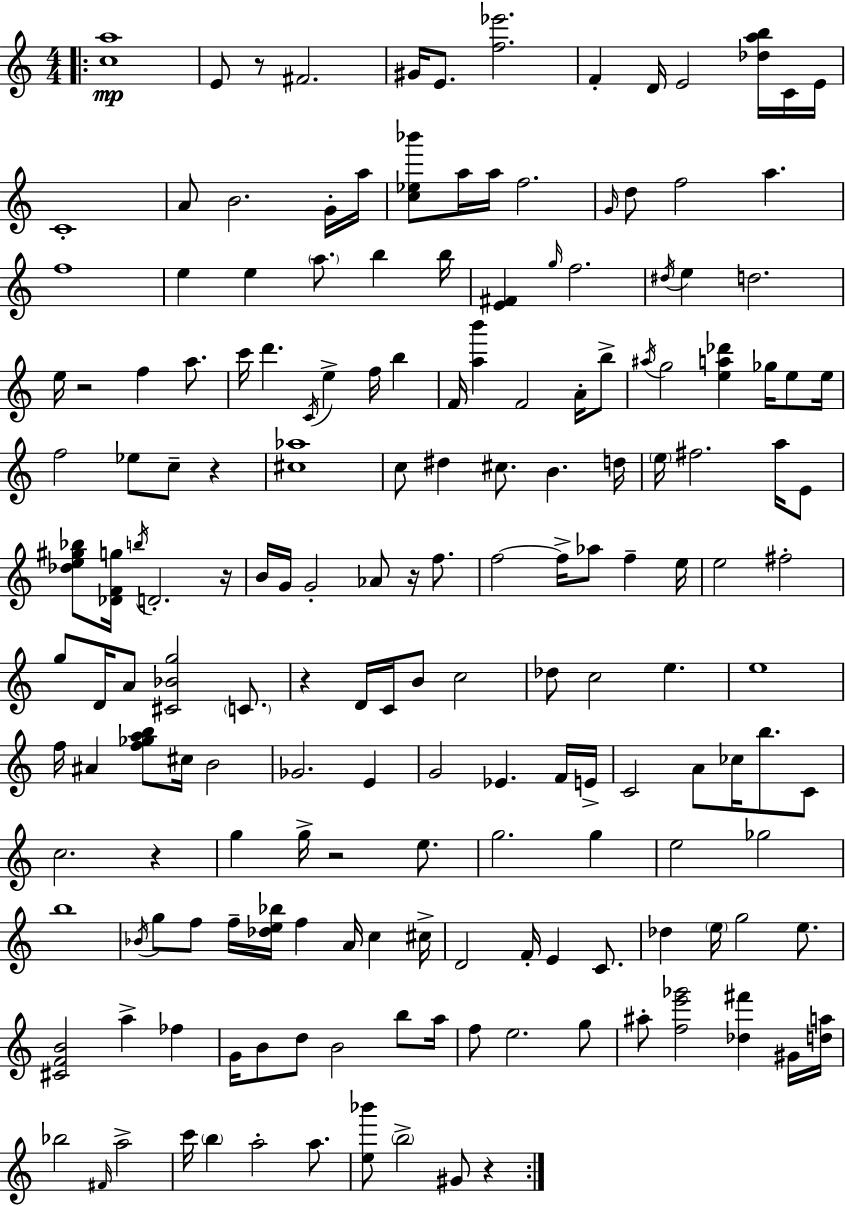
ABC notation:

X:1
T:
M:4/4
L:1/8
K:C
|: !mp![ca]8 | E z ^F6 | ^G/2 E3/2 [f_e']6 | .F2 D/2 E4 [_dab]/2 C/2 E/2 |
.C8 | A B6 .G/2 a/2 | [c_e_b'] a/2 a/2 f6 | {G/2} d f4 a3 |
f8 | e2 e2 a3/2 b2 b/2 | [E^F]2 {g/2} =f6 | {/^d/2} e2 =d6 |
e/2 z4 f2 a3/2 | c'/2 d'3 {/C/2} !accent!e2 f/2 b2 | F/2 [ab']2 F4 .A/2 !accent!b | {/^a/2} g4 [e=a_d']2 _g/2 e e/2 |
f4 _e !tenuto!c z2 | [^c_a]8 | c ^d2 ^c3/2 B3 =d/2 | e/2 ^f6 a/2 E |
[_de^g_b] [_DF=g]/2 {/=b/2} .=D6 z/2 | B/2 G/2 .G4 _A z/2 f3/2 | f4- !accent!f/2 _a !tenuto!f2 e/2 | e4 .^f4 |
g D/2 A [^C_Bg]4 =C3/2 | z2 D/2 C/2 B c4 | _d c4 e3 | e8 |
f/2 ^A2 [f_g=ab] ^c/2 B4 | _G6 E2 | G4 _E3 F/2 !accent!=E/2 | C4 A _c/2 b3/2 =C |
c6 z2 | g2 !accent!g/2 z4 e3/2 | g6 g2 | e4 _g4 |
b8 | {/_B/2} g f !tenuto!f/2 [_de_b]/2 f2 A/2 c2 !accent!^c/2 | D4 .F/2 E2 C3/2 | _d2 e/2 g4 e3/2 |
[^CFB]4 !accent!a2 _f2 | G/2 B d B4 b a/2 | f e6 g | .^a [fe'_g']4 [_d^f']2 ^G/2 [=d=a]/2 |
_b4 {^F/2} !accent!a4 | c'/2 b2 .a4 a3/2 | [e_b'] !accent!=b4 ^G z2 :|